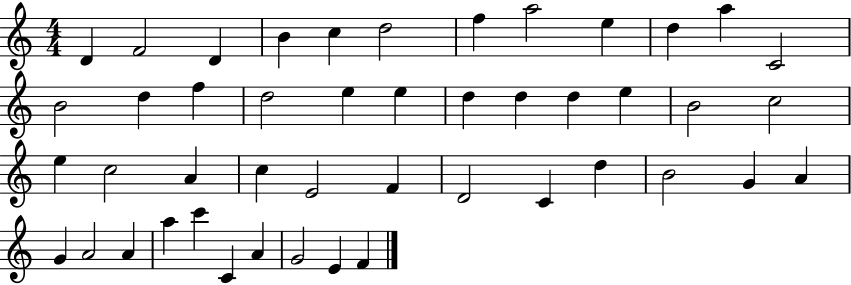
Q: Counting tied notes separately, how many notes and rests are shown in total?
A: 46